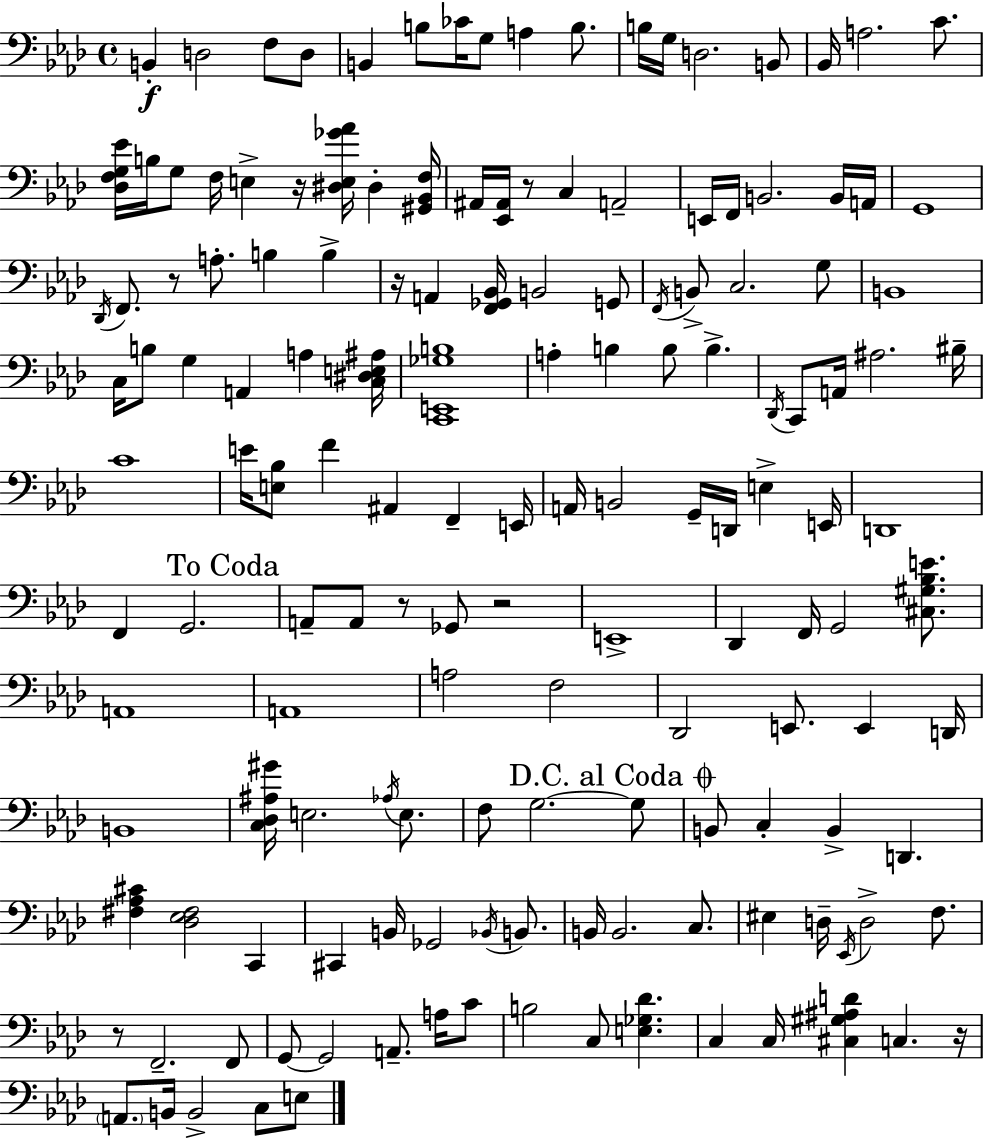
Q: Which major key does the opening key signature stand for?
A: Ab major